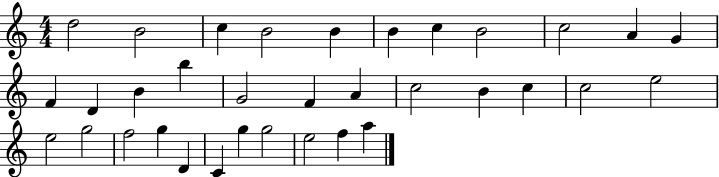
X:1
T:
M:4/4
L:1/8
K:C
d4 B4 | c2 B4 B2 | B2 c2 B4 | c4 A2 G2 |
F2 D2 B2 b2 | G4 F2 A2 | c4 B2 c2 | c4 e4 |
e4 g4 | f4 g2 D2 | C2 g2 g4 | e4 f2 a2 |]